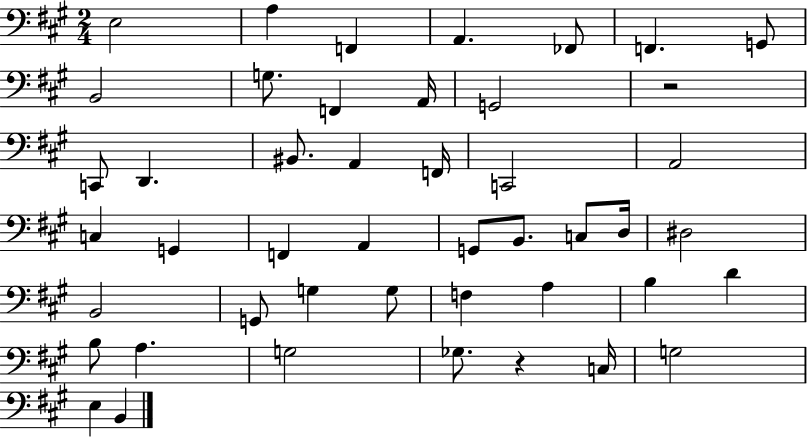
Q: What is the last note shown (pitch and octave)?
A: B2